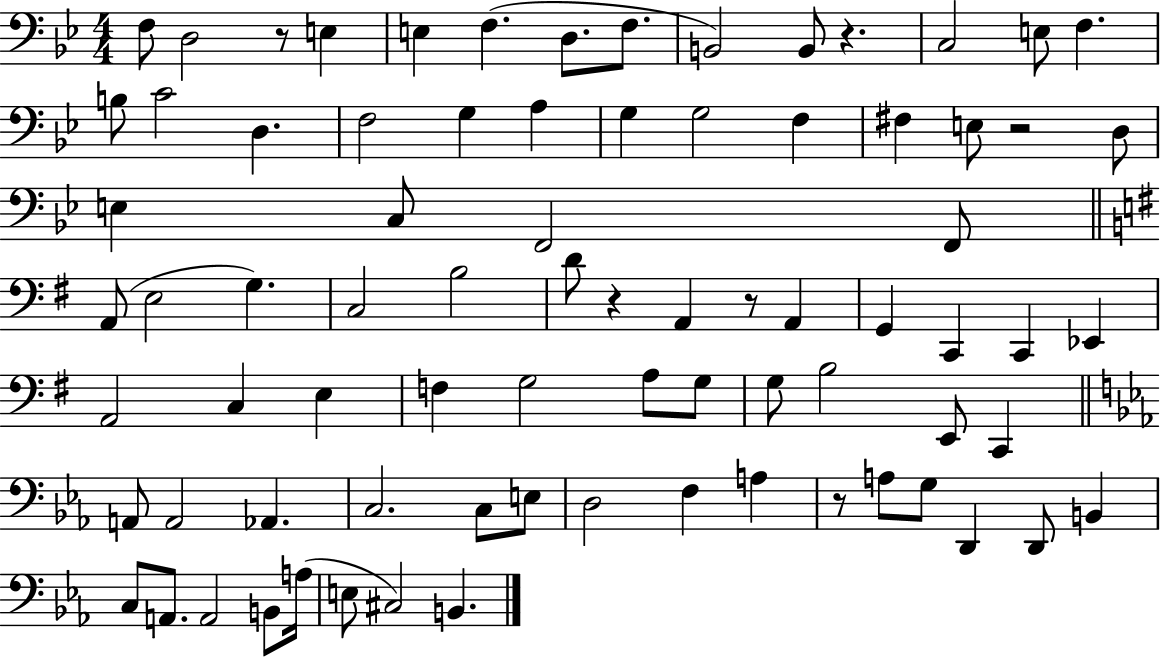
F3/e D3/h R/e E3/q E3/q F3/q. D3/e. F3/e. B2/h B2/e R/q. C3/h E3/e F3/q. B3/e C4/h D3/q. F3/h G3/q A3/q G3/q G3/h F3/q F#3/q E3/e R/h D3/e E3/q C3/e F2/h F2/e A2/e E3/h G3/q. C3/h B3/h D4/e R/q A2/q R/e A2/q G2/q C2/q C2/q Eb2/q A2/h C3/q E3/q F3/q G3/h A3/e G3/e G3/e B3/h E2/e C2/q A2/e A2/h Ab2/q. C3/h. C3/e E3/e D3/h F3/q A3/q R/e A3/e G3/e D2/q D2/e B2/q C3/e A2/e. A2/h B2/e A3/s E3/e C#3/h B2/q.